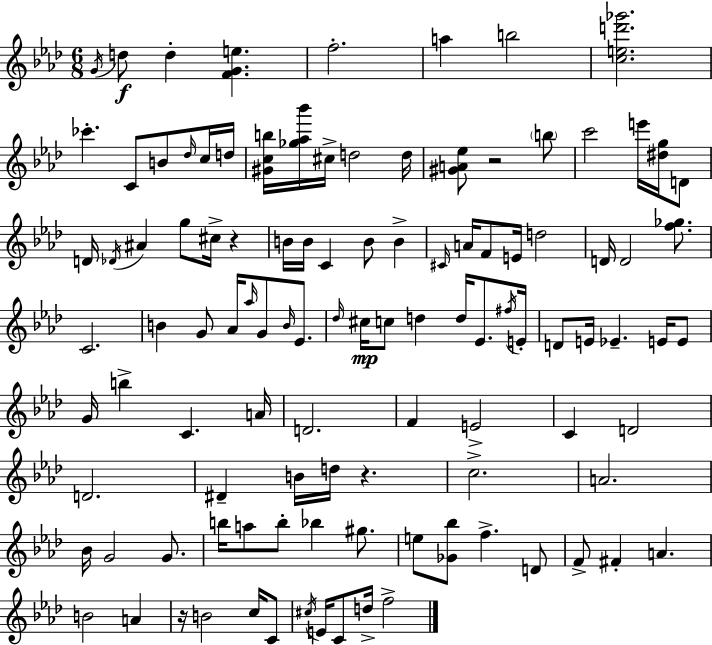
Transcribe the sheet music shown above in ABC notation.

X:1
T:
M:6/8
L:1/8
K:Ab
{/G/2} !f!=d .=d2 [FG=e]3 | .f6 | =a2 =b4 | [c=e=d'_g']6 |
._c'3 =C =B {d/2} =c/2 =d/2 | [^Gc=b]/2 [_ga_b']/2 !accent!^c/2 =d4 =d/2 | [^G=Ae] z4 =b | c'4 =e'/2 [^dg]/2 =D |
=D/2 {/_D/2} ^A2 g !accent!^c/2 z2 | =B/2 =B/2 C2 =B !accent!=B2 | {^C/2} =A/2 F =E/2 =d4 | =D/2 =D4 [f_g]3/2 |
C6 | =B2 G A/2 {a/2} G {=B/2} E3/2 | {d/2} !mp!^c/2 =c =d2 =d/2 E3/2 {/^f/2} .=E/2 | =D =E/2 !tenuto!_E3 =E/2 =E |
G/2 !accent!=b2 C3 =A/2 | =D6 | F2 !accent!=E4 | C2 =D4 |
=D6 | !tenuto!^D2 =B/2 =d/2 z3 | !accent!c6 | =A6 |
B/2 G4 G3/2 | =b/2 =a .=b _b2 ^g3/2 | =e [_Gb] !accent!f3 =D | !accent!F .^F2 =A3 |
=B4 =A2 | z/2 =B4 c/2 C | {/^c/2} =E/2 =C !accent!=d/2 !accent!f4 |]